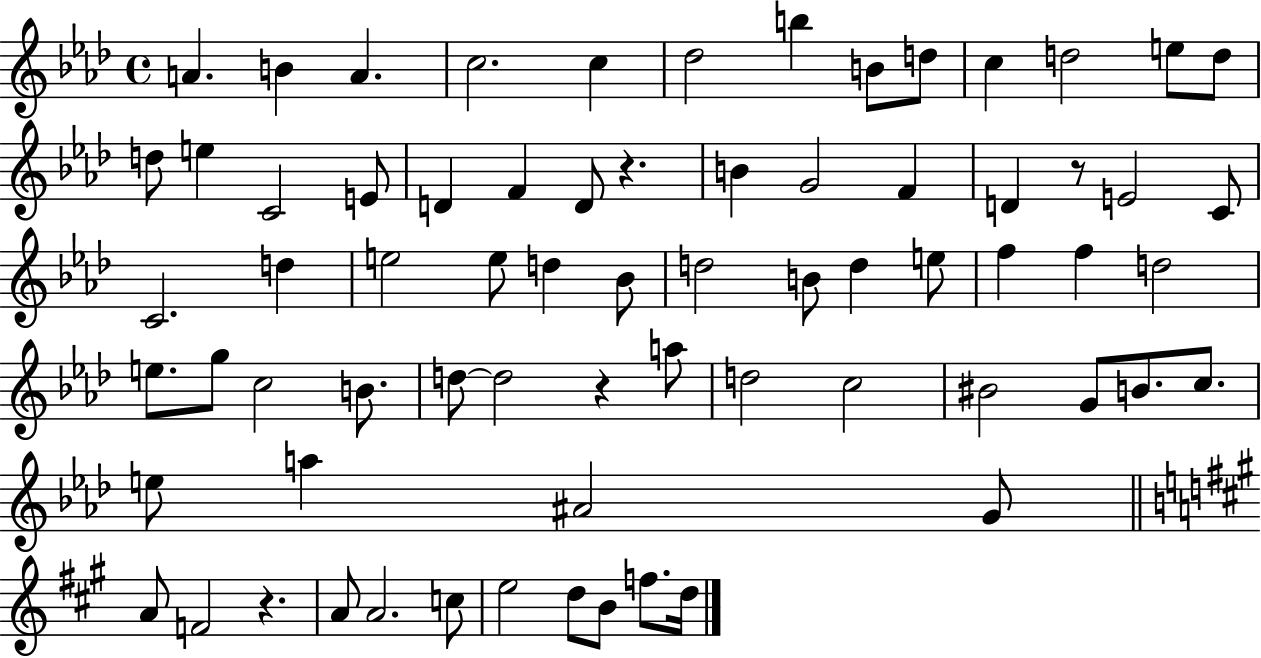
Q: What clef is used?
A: treble